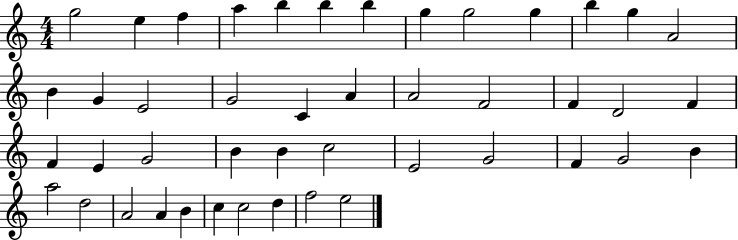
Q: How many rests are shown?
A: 0